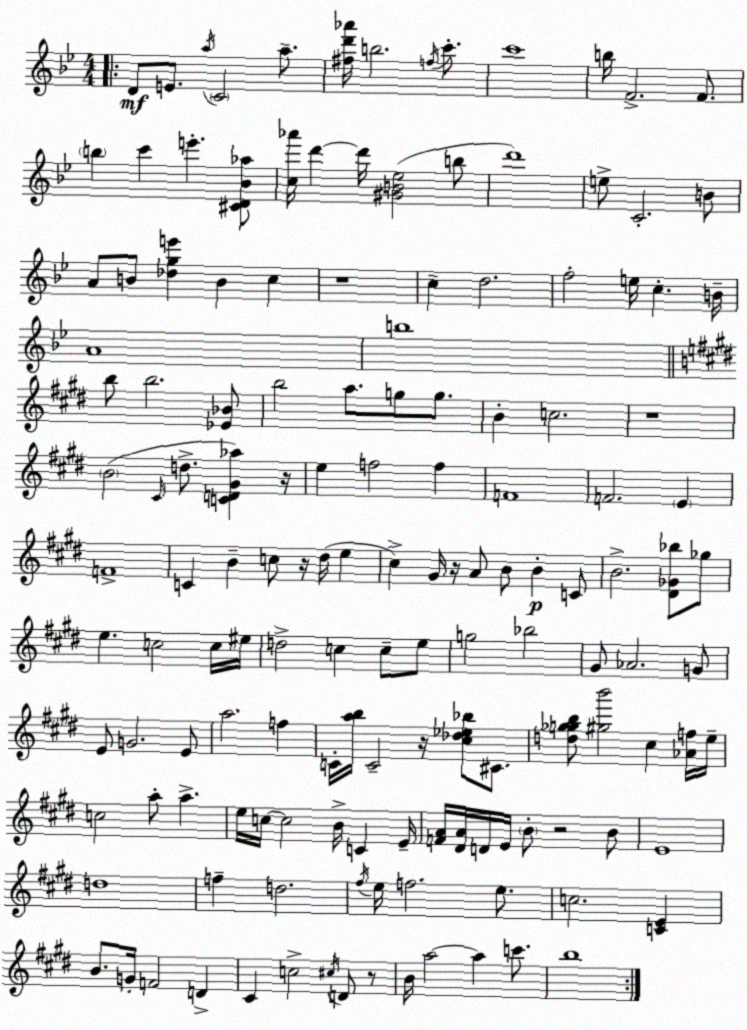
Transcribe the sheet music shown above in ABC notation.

X:1
T:
M:4/4
L:1/8
K:Bb
|: !mf!D =E3/2 {/a/2} C4 !tenuto!a3/2 | [^fd'_a']/2 =b6 {/=f/2} .c'3/2 | c'8 | =b/2 !accent!F6 F3/2 |
=b2 c'2 .=e'3 [^CD_B_a] | [c_a']/2 d'2- d'/2 ([^G=Be]4 =b | d'8) | !accent!=e .C6 =B |
A =B [_dg=e']2 =B2 c2 | z8 | !tenuto!c2 d6 | .f4 =e/2 .c3 !tenuto!=B/2 |
A8 | =b8 ||
K:E
b b6 [_E_B] | b4 a3/2 =g =g3/2 | .B2 =c6 | z8 |
(B4 {C/2} !accent!=d3/2 [=C=DG_a]2) z/2 | e2 =f4 =f2 | =F8 | =F6 E2 |
!accent!=F8 | =C2 !tenuto!B2 =c z/2 (d/2 e2 | !accent!c2) G/2 z/2 A B !p!.B2 =C | !accent!B6 [D_G_b] _g |
e3 =c4 =c/2 ^e/2 | !accent!=d4 =c2 !tenuto!=c e | =g4 _b4 | G _A6 =G |
E =G6 E | a6 =f2 | .=C/2 [ab]/2 !tenuto!=C4 z/2 [^c_d_e_b] ^C3/2 | [=d_g=gb] [^gb']4 c2 [_A=f]/2 !tenuto!e/2 |
=c4 .a !accent!a3 | e/2 =c/2- =c4 !accent!B/2 =C2 !tenuto!E/2 | [=FA]/2 [DA]/2 =D/2 E/2 .B z4 B | E8 |
=d8 | !tenuto!=f2 =d6 | {/f/2} e/2 =f6 e3/2 | =c6 [=CE]2 |
B3/2 .=G/2 =F4 !accent!=D2 | C2 !accent!=c4 {/^c/2} =D z | B/2 a4- a2 =c'3/2 | b8 :|